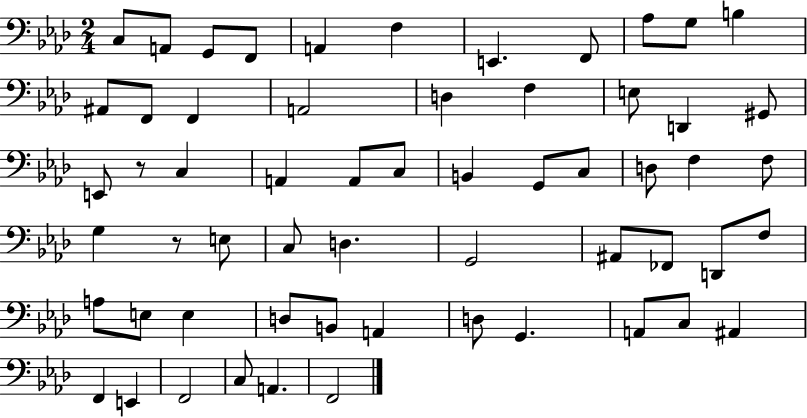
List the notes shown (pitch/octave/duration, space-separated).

C3/e A2/e G2/e F2/e A2/q F3/q E2/q. F2/e Ab3/e G3/e B3/q A#2/e F2/e F2/q A2/h D3/q F3/q E3/e D2/q G#2/e E2/e R/e C3/q A2/q A2/e C3/e B2/q G2/e C3/e D3/e F3/q F3/e G3/q R/e E3/e C3/e D3/q. G2/h A#2/e Fb2/e D2/e F3/e A3/e E3/e E3/q D3/e B2/e A2/q D3/e G2/q. A2/e C3/e A#2/q F2/q E2/q F2/h C3/e A2/q. F2/h